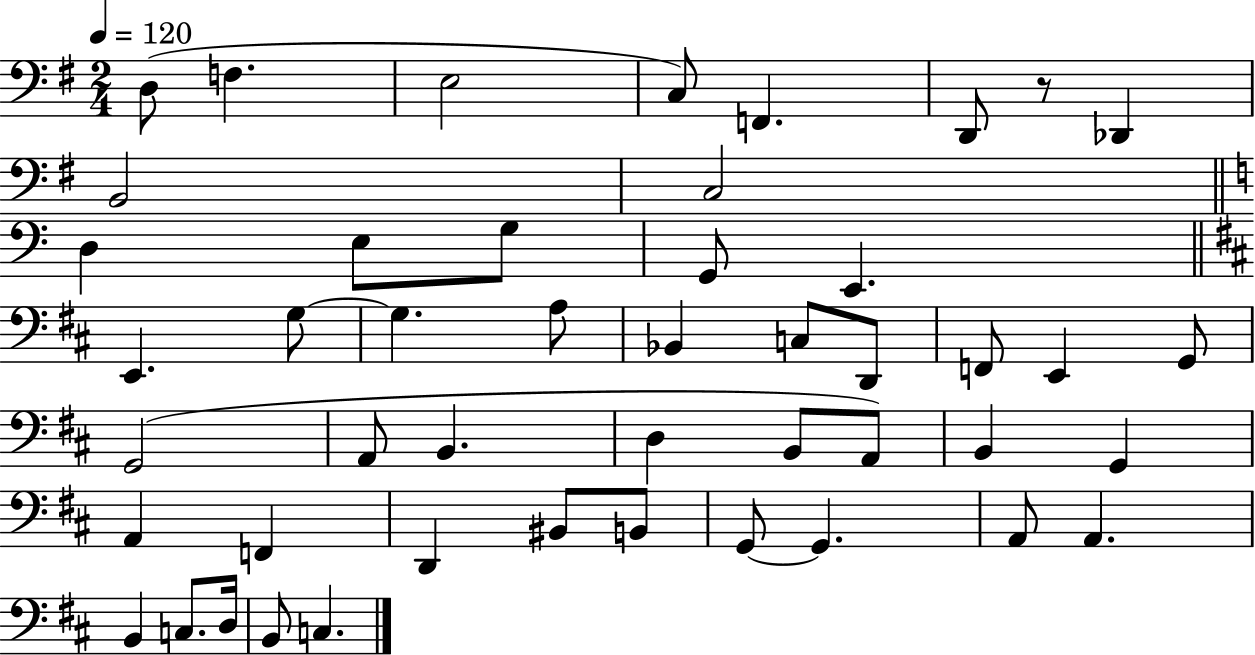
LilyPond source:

{
  \clef bass
  \numericTimeSignature
  \time 2/4
  \key g \major
  \tempo 4 = 120
  d8( f4. | e2 | c8) f,4. | d,8 r8 des,4 | \break b,2 | c2 | \bar "||" \break \key c \major d4 e8 g8 | g,8 e,4. | \bar "||" \break \key d \major e,4. g8~ | g4. a8 | bes,4 c8 d,8 | f,8 e,4 g,8 | \break g,2( | a,8 b,4. | d4 b,8 a,8) | b,4 g,4 | \break a,4 f,4 | d,4 bis,8 b,8 | g,8~ g,4. | a,8 a,4. | \break b,4 c8. d16 | b,8 c4. | \bar "|."
}